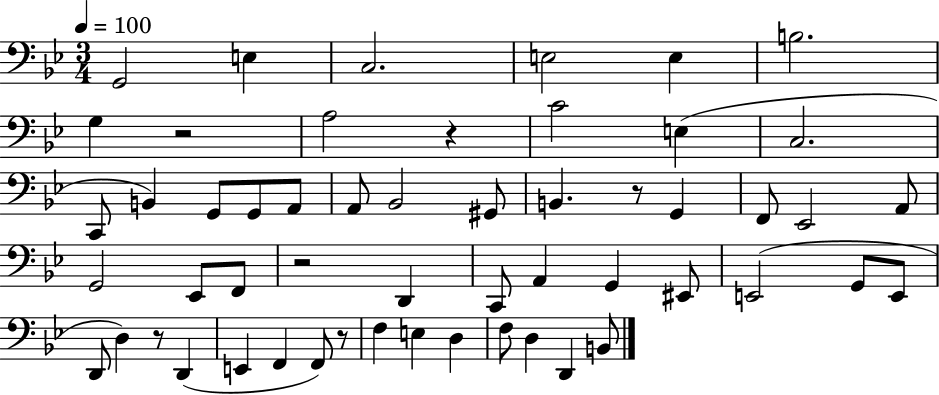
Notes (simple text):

G2/h E3/q C3/h. E3/h E3/q B3/h. G3/q R/h A3/h R/q C4/h E3/q C3/h. C2/e B2/q G2/e G2/e A2/e A2/e Bb2/h G#2/e B2/q. R/e G2/q F2/e Eb2/h A2/e G2/h Eb2/e F2/e R/h D2/q C2/e A2/q G2/q E#2/e E2/h G2/e E2/e D2/e D3/q R/e D2/q E2/q F2/q F2/e R/e F3/q E3/q D3/q F3/e D3/q D2/q B2/e